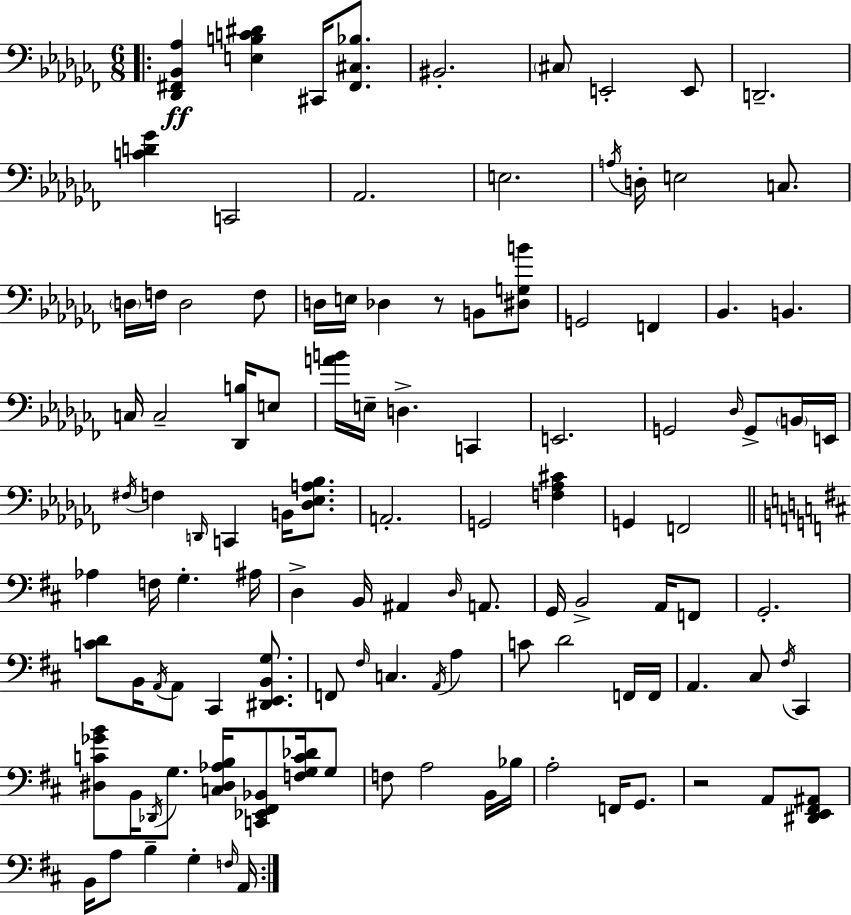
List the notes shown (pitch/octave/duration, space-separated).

[Db2,F#2,Bb2,Ab3]/q [E3,B3,C4,D#4]/q C#2/s [F#2,C#3,Bb3]/e. B#2/h. C#3/e E2/h E2/e D2/h. [C4,D4,Gb4]/q C2/h Ab2/h. E3/h. {A3/s} D3/s E3/h C3/e. D3/s F3/s D3/h F3/e D3/s E3/s Db3/q R/e B2/e [D#3,G3,B4]/e G2/h F2/q Bb2/q. B2/q. C3/s C3/h [Db2,B3]/s E3/e [A4,B4]/s E3/s D3/q. C2/q E2/h. G2/h {Db3/s} G2/e B2/s E2/s {F#3/s} F3/q {D2/s} C2/q B2/s [Db3,Eb3,A3,Bb3]/e. A2/h. G2/h [F3,Ab3,C#4]/q G2/q F2/h Ab3/q F3/s G3/q. A#3/s D3/q B2/s A#2/q {D3/s} A2/e. G2/s B2/h A2/s F2/e G2/h. [C4,D4]/e B2/s {A2/s} A2/e C#2/q [D#2,E2,B2,G3]/e. F2/e {F#3/s} C3/q. {A2/s} A3/q C4/e D4/h F2/s F2/s A2/q. C#3/e {F#3/s} C#2/q [D#3,C4,Gb4,B4]/e B2/s {Db2/s} G3/e. [C3,D#3,Ab3,B3]/s [C2,Eb2,F#2,Bb2]/e [F3,G3,C4,Db4]/s G3/e F3/e A3/h B2/s Bb3/s A3/h F2/s G2/e. R/h A2/e [D#2,E2,F#2,A#2]/e B2/s A3/e B3/q G3/q {F3/s} A2/s